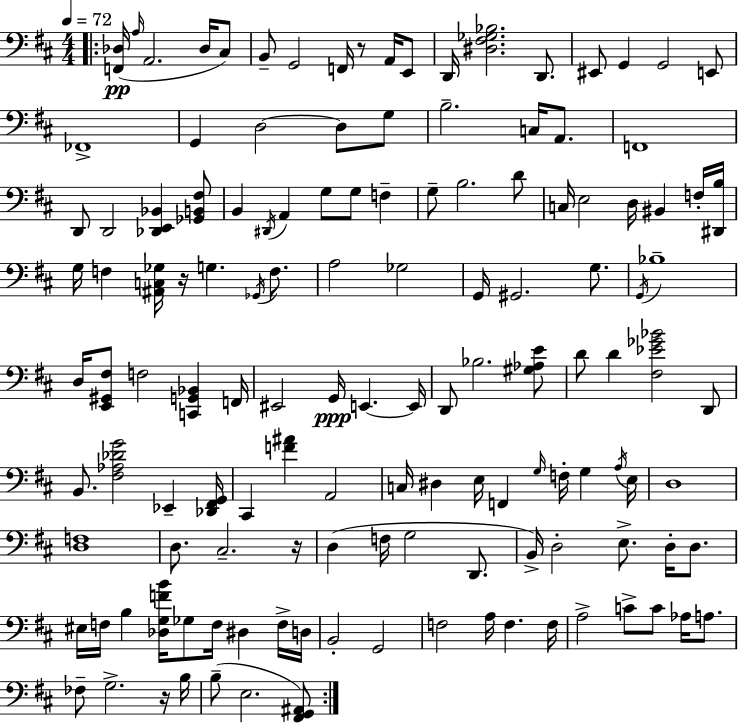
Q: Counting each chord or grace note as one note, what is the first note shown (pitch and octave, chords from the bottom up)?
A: [F2,Db3]